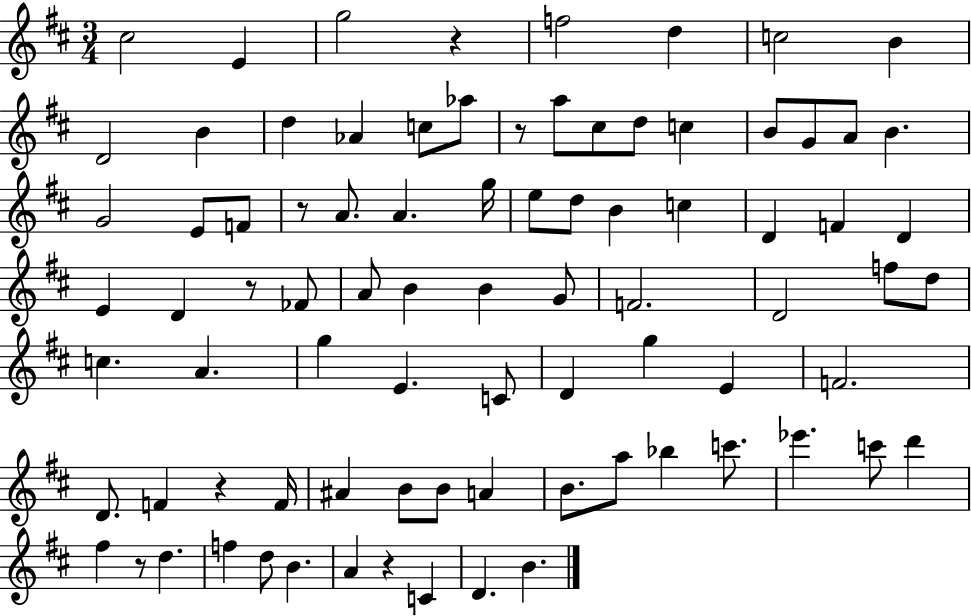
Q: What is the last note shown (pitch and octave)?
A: B4